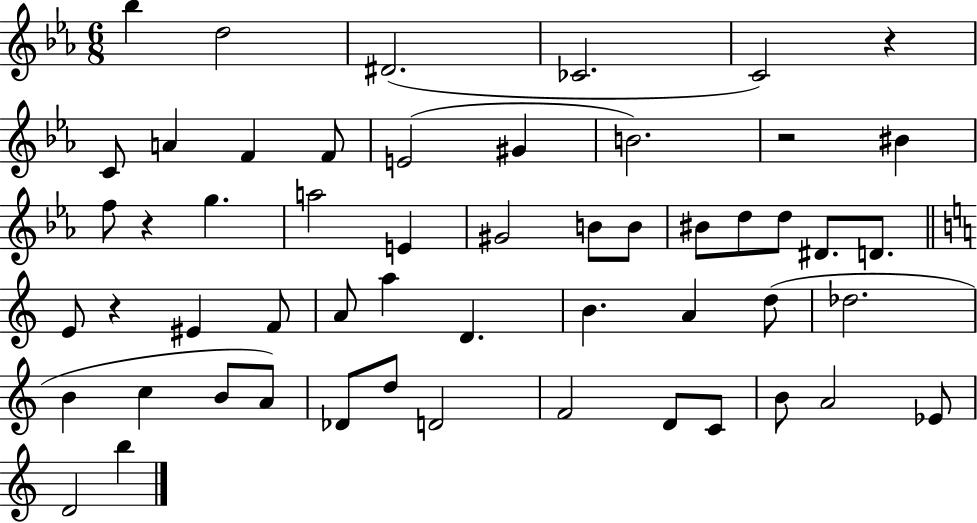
X:1
T:
M:6/8
L:1/8
K:Eb
b2 d4 | (^D6 | _C6 | C4) z2 |
C =A2 F2 F | (=E4 ^G2 | =B6) | z4 ^B2 |
f z2 g3 | =a4 =E2 | ^G4 =B =B | ^B d d ^D3/2 =D3/2 ||
K:C
E z2 ^E2 F | A a2 D3 | B3 A2 (d | _d6 |
B2 c2 B A) | _D =d =D4 | F4 D C | B A4 _E |
D4 b2 |]